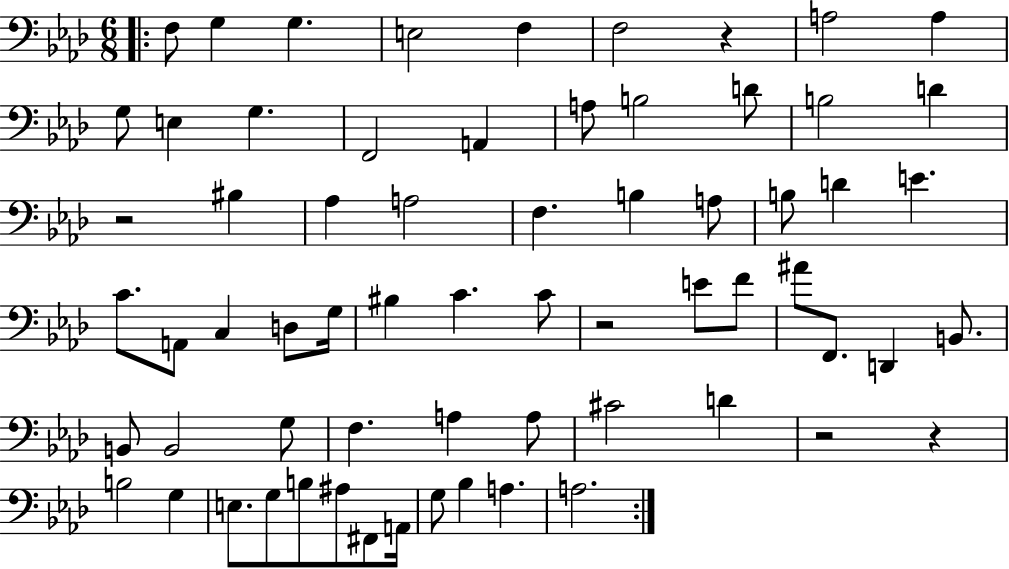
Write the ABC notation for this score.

X:1
T:
M:6/8
L:1/8
K:Ab clef=bass
|: F, G,2 G,3 | =E,4 F,2 | F,4 z2 | =A,4 =A,2 |
G, =E,2 G,3 | F,,4 =A,,2 | =A, =B,4 =D | =B,4 =D2 |
z4 ^B,2 | A,2 =A,4 | F,3 =B,2 =A, | =B, =D2 =E3 |
C3/2 =A,, C,2 =D, G,/2 | ^B,2 C3 C | z4 =E F | ^A F,,3/2 =D,,2 =B,,3/2 |
=B,, =B,,4 G, | F,3 =A,2 =A, | ^C4 =D2 | z4 z2 |
=B,4 G,2 | =E,3/2 G, =B, ^A, ^F,, =A,,/2 | G, B,2 =A,3 | =A,6 :|